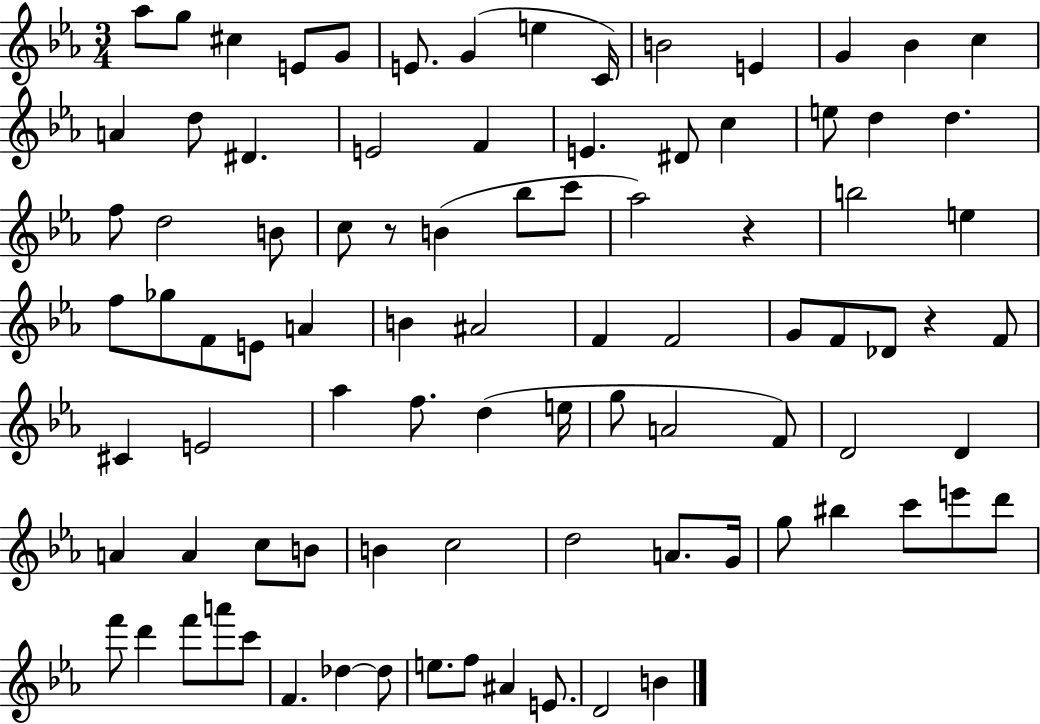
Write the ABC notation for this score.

X:1
T:
M:3/4
L:1/8
K:Eb
a g ^c2 =E G | =E3/2 (G2 =e2 C/2) | =B4 =E2 | G2 B2 c2 |
=A2 d ^D3 | =E4 F2 | =E3 ^D c2 | =e d2 d3 |
f d4 =B | c z (=B2 _b c' | a4) z2 | =b4 =e2 |
f _g F =E =A2 | =B2 ^A4 | F2 F4 | G F _D z2 F |
^C2 =E4 | a2 f3/2 (d2 =e/2 | g =A4 F) | D4 D2 |
=A2 =A2 c =B | =B2 c4 | d4 =A3/2 G/2 | g ^b2 c' =e' d' |
f' d'2 f' =a' c' | F3 _d2- _d | =e3/2 f ^A2 =E3/2 | D4 =B2 |]